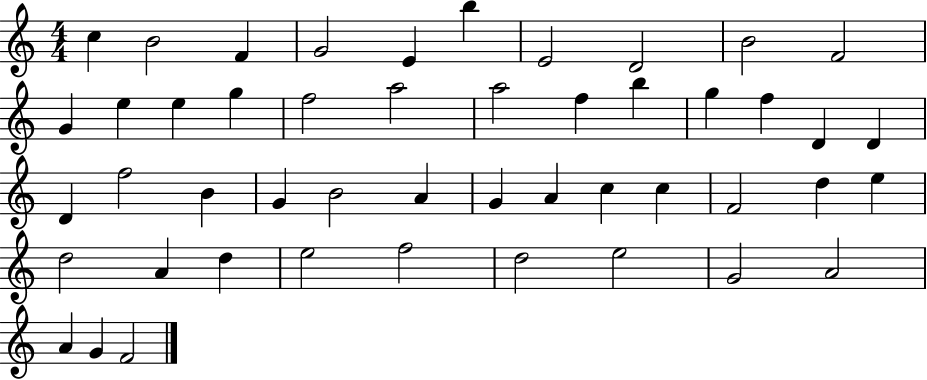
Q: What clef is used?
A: treble